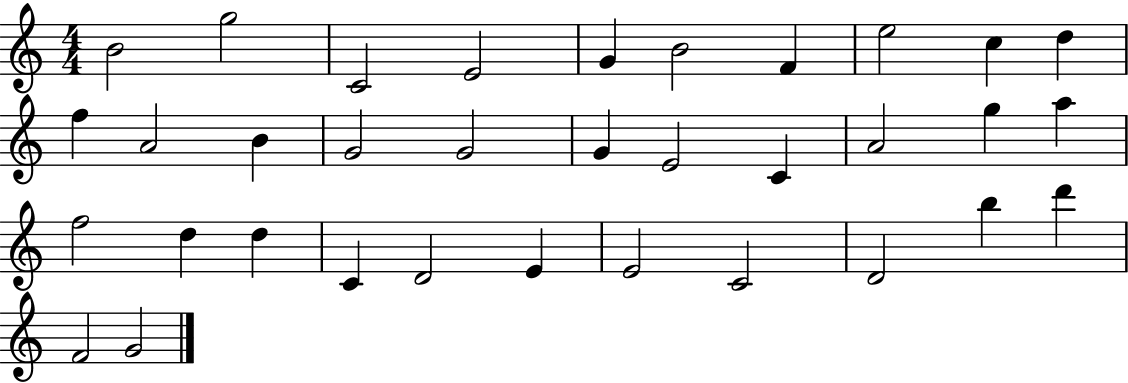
{
  \clef treble
  \numericTimeSignature
  \time 4/4
  \key c \major
  b'2 g''2 | c'2 e'2 | g'4 b'2 f'4 | e''2 c''4 d''4 | \break f''4 a'2 b'4 | g'2 g'2 | g'4 e'2 c'4 | a'2 g''4 a''4 | \break f''2 d''4 d''4 | c'4 d'2 e'4 | e'2 c'2 | d'2 b''4 d'''4 | \break f'2 g'2 | \bar "|."
}